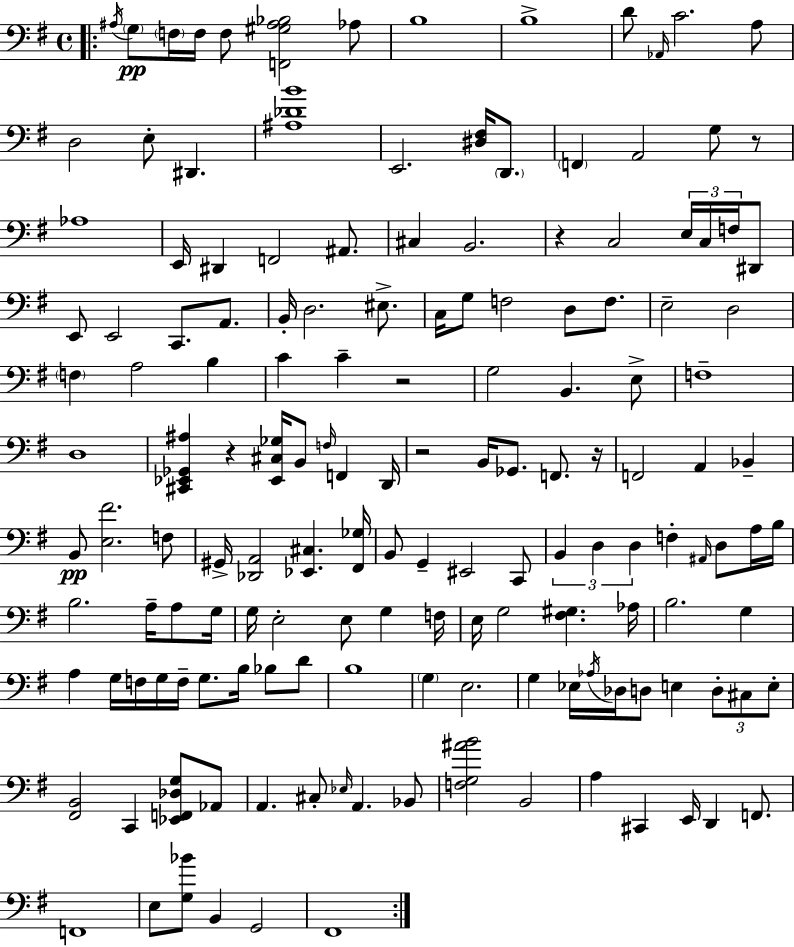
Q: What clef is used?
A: bass